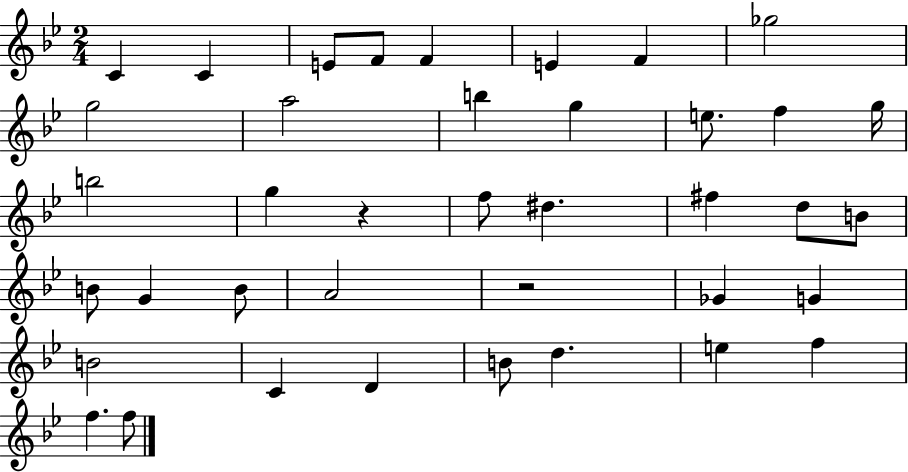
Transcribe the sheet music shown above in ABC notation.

X:1
T:
M:2/4
L:1/8
K:Bb
C2 C2 | =E F F2 | =E2 F2 | _g4 |
g4 | a4 | =b2 g2 | =e3/2 f2 g/2 |
=b4 | g2 z2 | f ^d3 | ^f2 d =B |
=B G2 =B | A4 | z4 | _G2 =G2 |
=B4 | C2 D2 | =B d3 | =e2 f2 |
f3 f |]